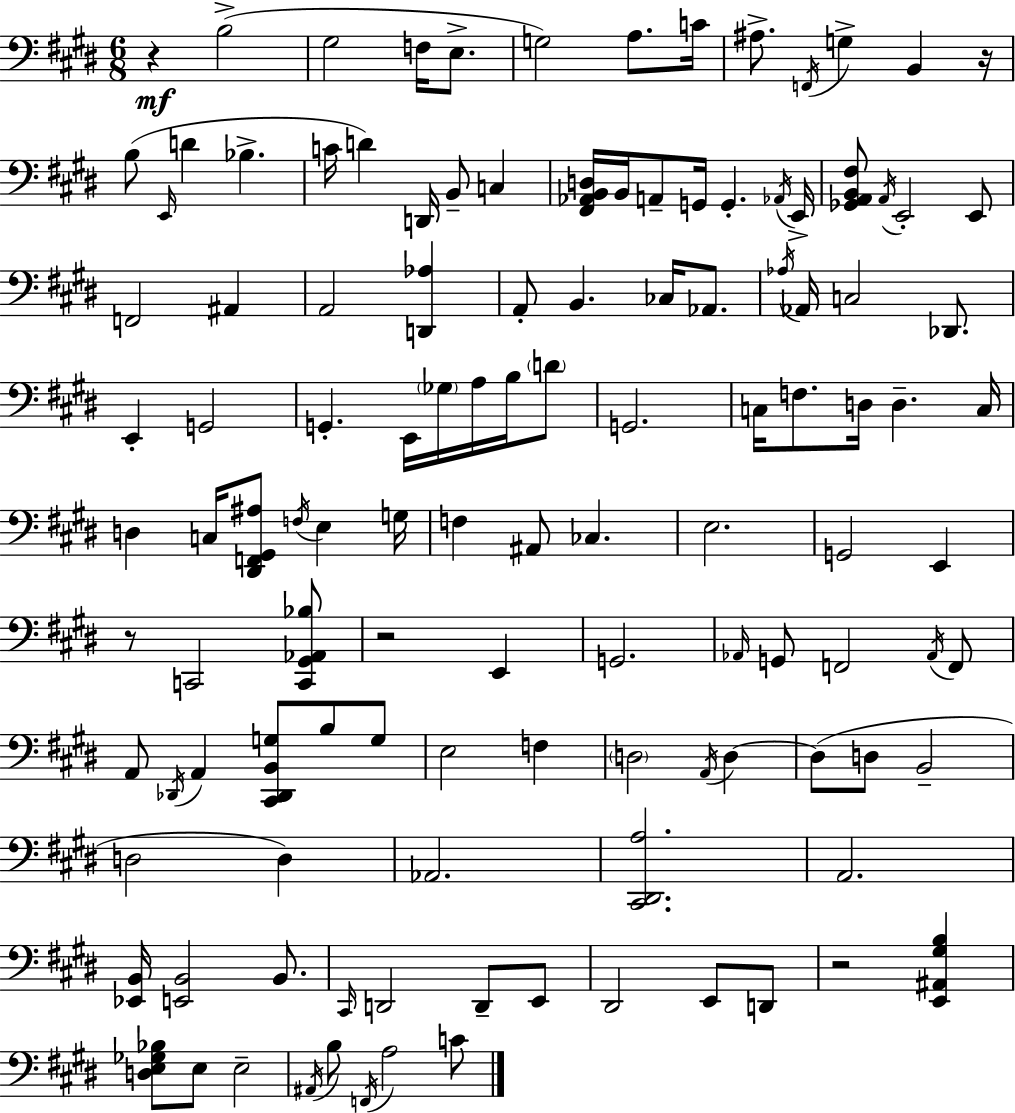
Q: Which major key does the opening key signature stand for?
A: E major